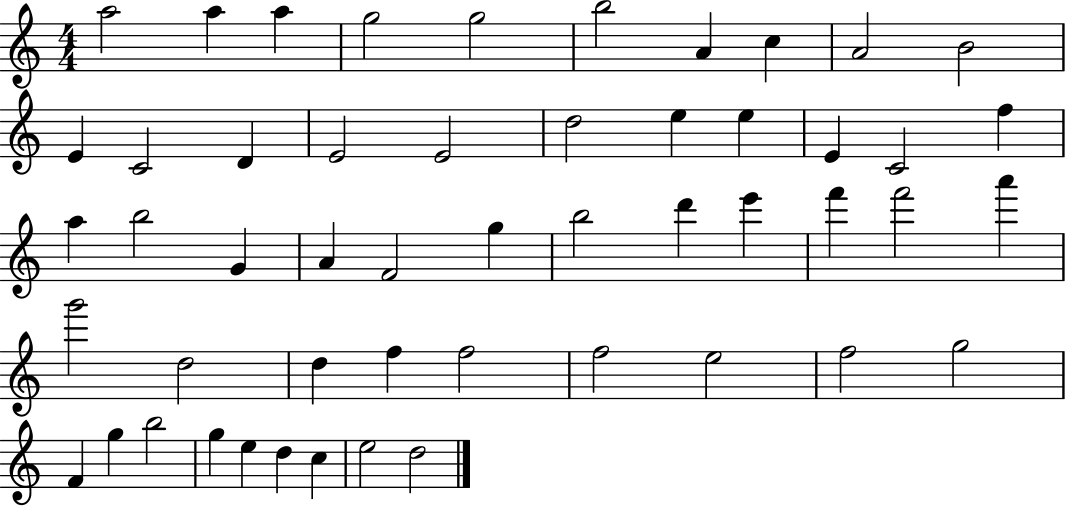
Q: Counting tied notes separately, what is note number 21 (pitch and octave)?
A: F5